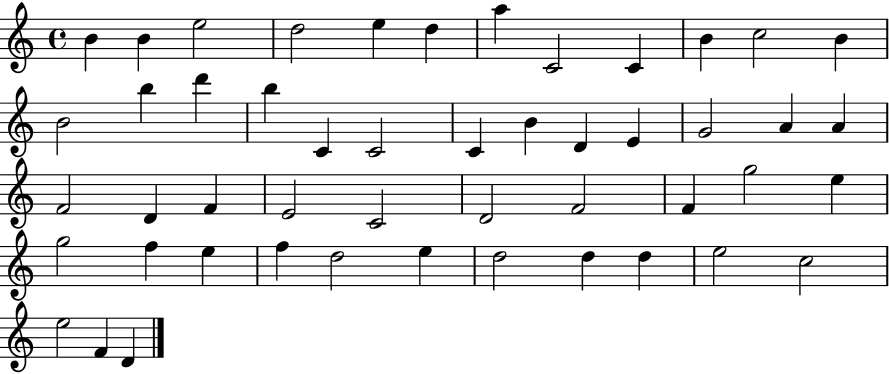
B4/q B4/q E5/h D5/h E5/q D5/q A5/q C4/h C4/q B4/q C5/h B4/q B4/h B5/q D6/q B5/q C4/q C4/h C4/q B4/q D4/q E4/q G4/h A4/q A4/q F4/h D4/q F4/q E4/h C4/h D4/h F4/h F4/q G5/h E5/q G5/h F5/q E5/q F5/q D5/h E5/q D5/h D5/q D5/q E5/h C5/h E5/h F4/q D4/q